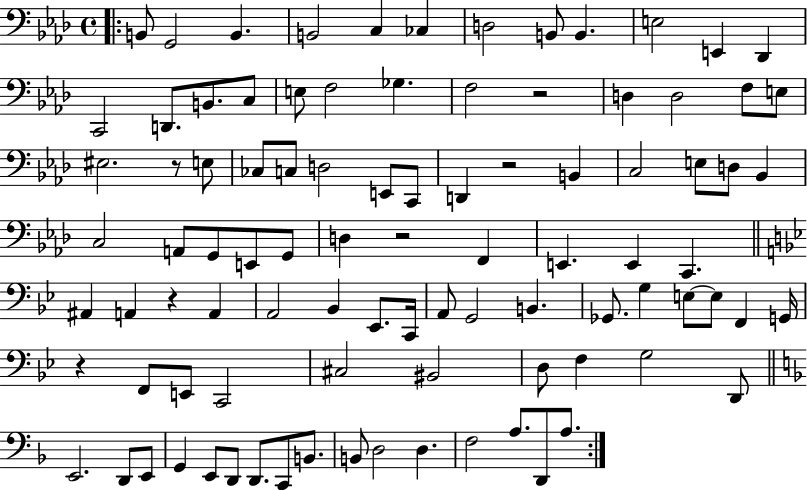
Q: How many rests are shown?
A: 6